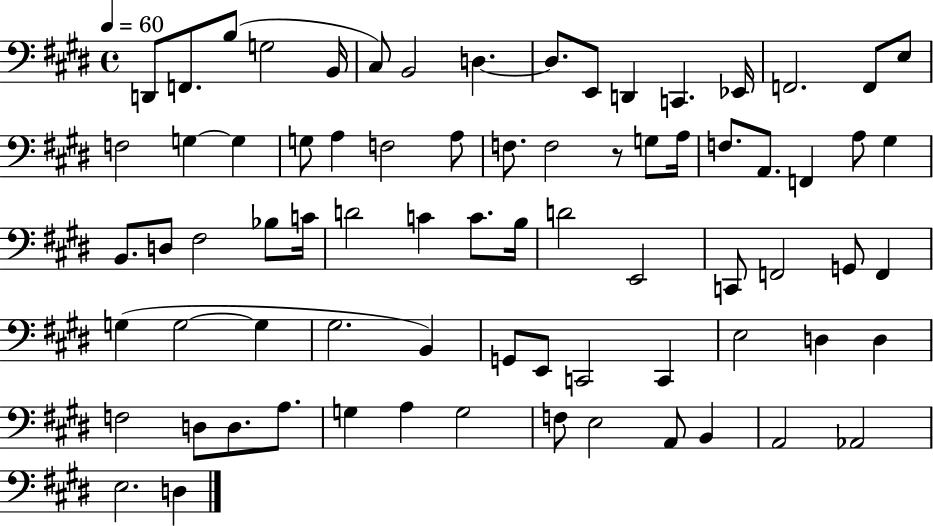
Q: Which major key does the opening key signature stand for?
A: E major